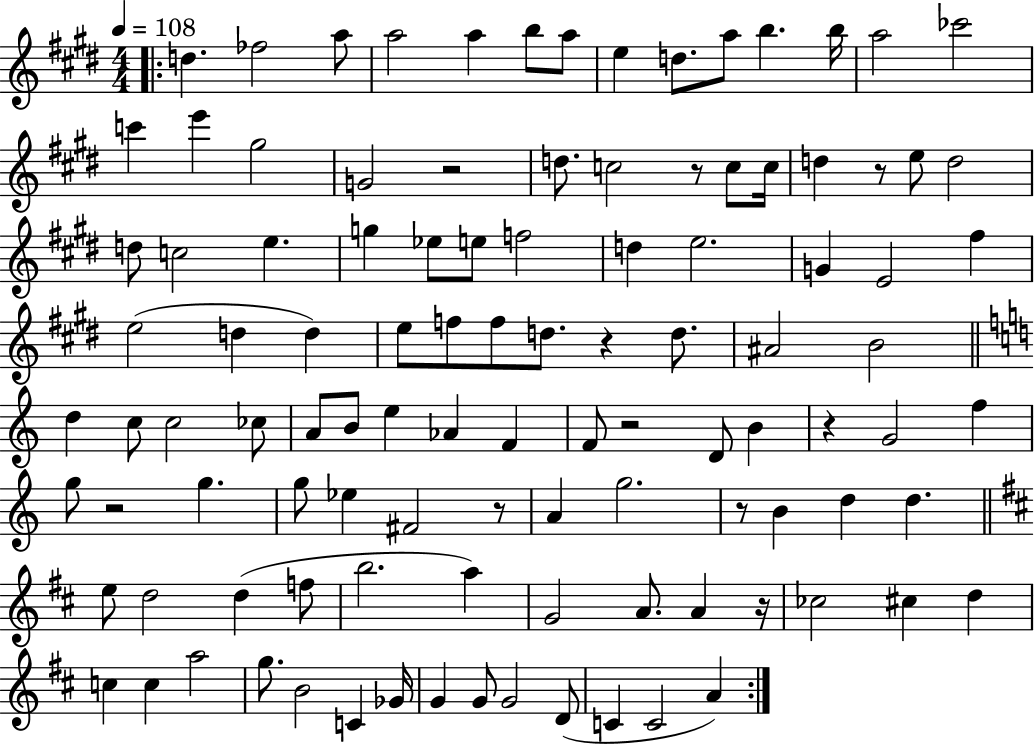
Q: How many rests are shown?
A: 10